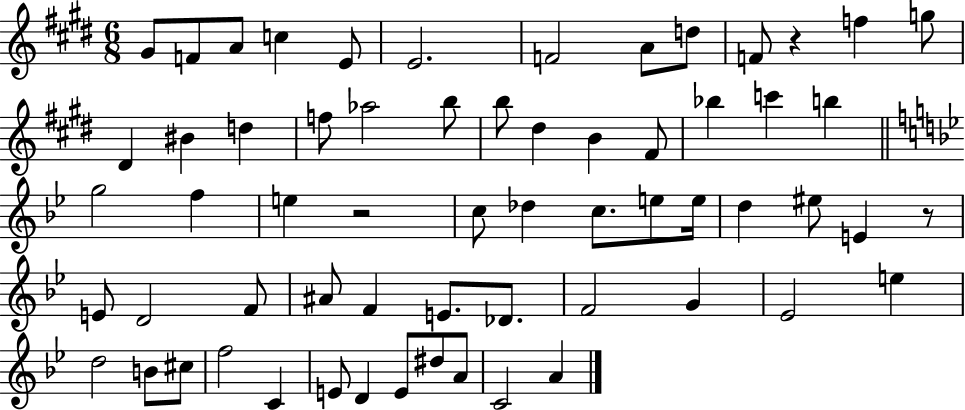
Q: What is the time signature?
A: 6/8